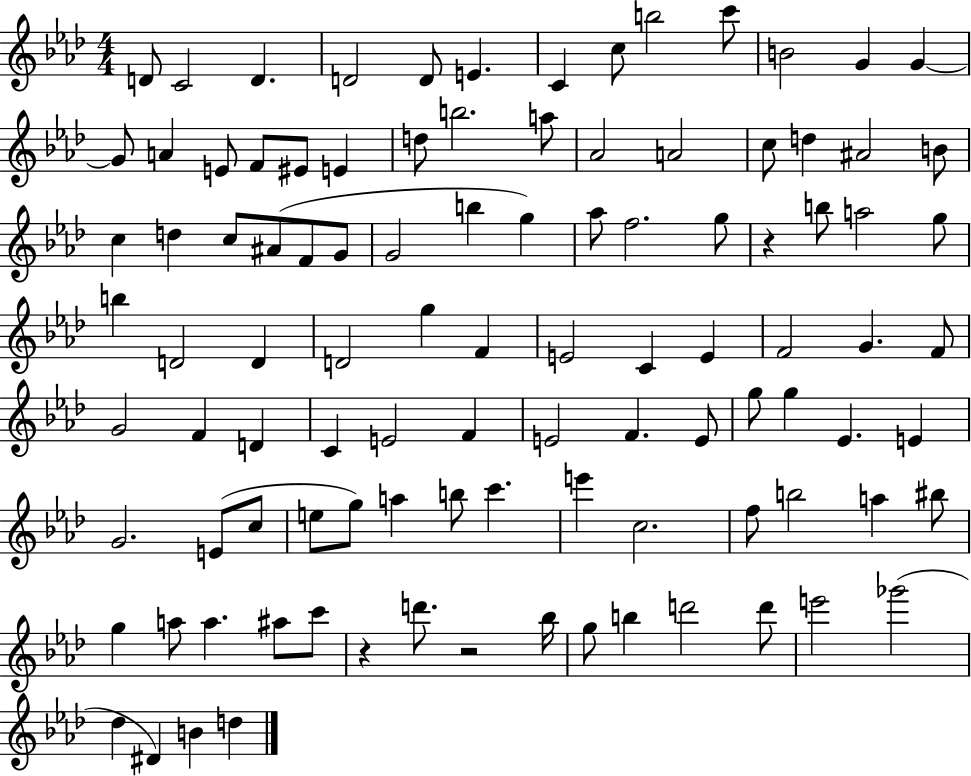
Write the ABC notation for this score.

X:1
T:
M:4/4
L:1/8
K:Ab
=D C4 =D3 | =D4 =D =E3 | C2 c =b4 c' | =B4 G2 G2- |
G =A2 =E F ^E =E2 | =d =b6 =a | A4 =A4 | c =d2 ^A4 =B |
c2 =d2 c (^A F G | G4 =b2 g2) | a f6 g | z2 =b =a4 g |
=b2 =D4 =D2 | =D4 g2 F2 | =E4 C2 =E2 | F4 G3 F |
G4 F2 =D2 | C2 =E4 F2 | =E4 F3 =E | g g2 E3 =E2 |
G6 (=E c | =e g) =a2 =b c'3 | =e'2 c6 | f =b4 =a2 ^b |
g2 =a =a3 ^a c' | z2 =d'3/2 z4 b/2 | g =b2 =d'4 =d' | =e'4 (_g'4 |
d2 ^D2) =B2 =d2 |]